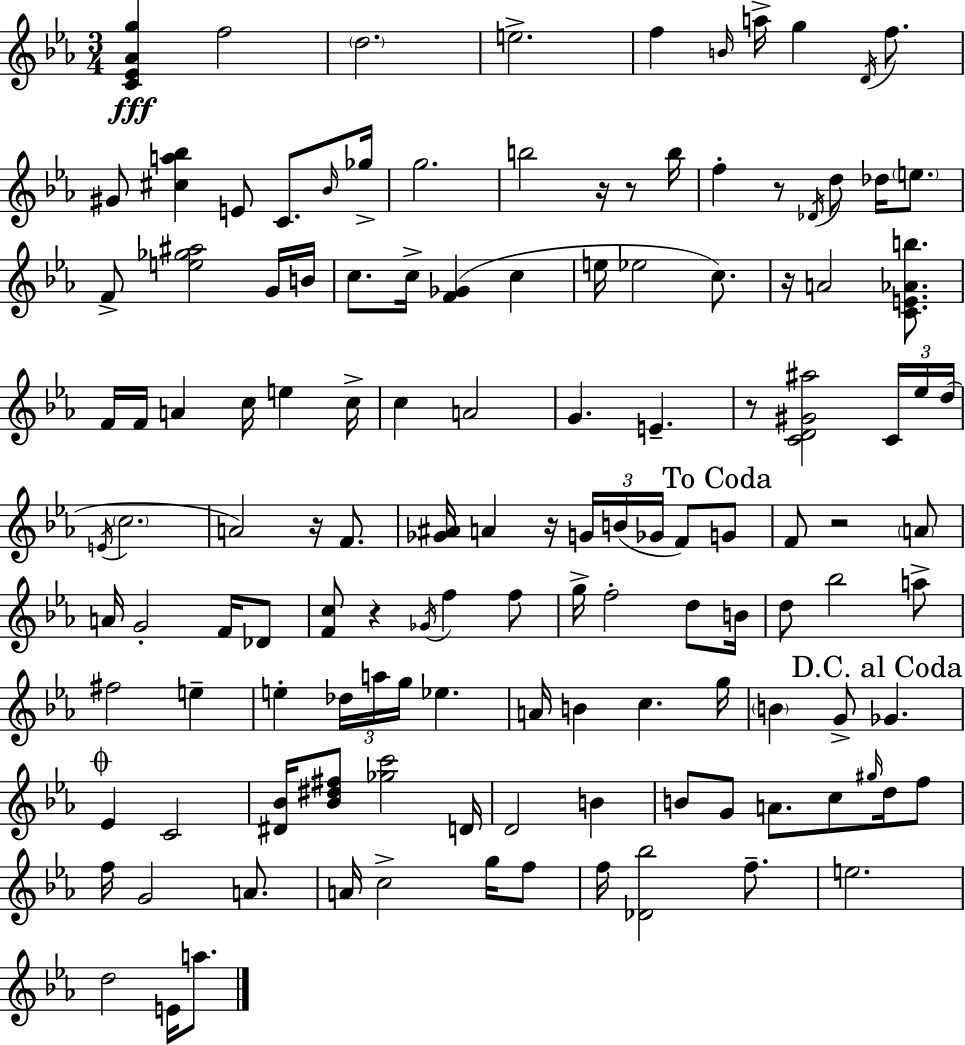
X:1
T:
M:3/4
L:1/8
K:Eb
!fff![CEAg]2 f4 | d6 | !accent!=e6 | f2 {=B/2} !accent!=a/2 g2 {/D/2} f3/2 |
^G [^c=ab]2 =E =C3/2 {B/2} !accent!_g/2 | g6 | =b4 z/2 z =b/2 | .f2 z {/_D/2} =d _d/2 =e3/2 |
!accent!F [=e_g^a]4 =G/2 =B/2 | c3/2 !accent!c/2 ([F_G]2 c2 | =e/2 _e4 c3/2) | z/2 =A4 [C=E_A=b]3/2 |
F/2 F/2 =A2 c/2 =e2 !accent!c/2 | c2 =A4 | G3 !tenuto!=E3 | z [CD^G^a]4 (3C/2 e/2 (d/2 |
{/=E/2} c6 | =A4) z/2 F3/2 | [_G^A]/2 =A2 z/2 (3=G/2 (=B/2 _G/2 F) =G "^To Coda"| F z4 =A |
=A/2 .G4 F/2 _D | [Fc] z2 {/_G/2} f2 f | !accent!g/2 .f4 d =B/2 | d b4 !accent!=a |
^f4 !tenuto!=e2 | .=e2 (3_d/2 =a/2 g/2 _e3 | =A/2 =B2 c3 g/2 | =B2 !accent!G _G3 "^D.C. al Coda"|
!coda!E2 C4 | [^DB]/2 [B^d^f] [_gc']4 =D/2 | D4 =B2 | =B G =A3/2 c {^g/2} d/2 f |
f/2 G4 =A3/2 | =A/2 !accent!c4 g/2 f | f/2 [_Db]4 !tenuto!f3/2 | =e6 |
d4 =E/2 =a3/2 |]